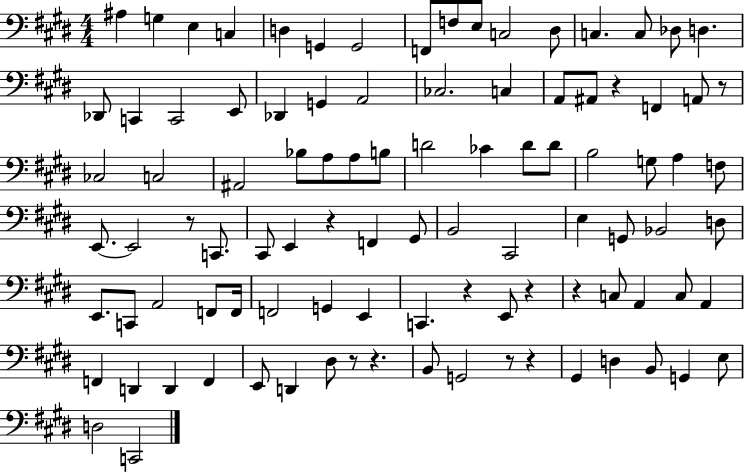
A#3/q G3/q E3/q C3/q D3/q G2/q G2/h F2/e F3/e E3/e C3/h D#3/e C3/q. C3/e Db3/e D3/q. Db2/e C2/q C2/h E2/e Db2/q G2/q A2/h Cb3/h. C3/q A2/e A#2/e R/q F2/q A2/e R/e Cb3/h C3/h A#2/h Bb3/e A3/e A3/e B3/e D4/h Cb4/q D4/e D4/e B3/h G3/e A3/q F3/e E2/e. E2/h R/e C2/e. C#2/e E2/q R/q F2/q G#2/e B2/h C#2/h E3/q G2/e Bb2/h D3/e E2/e. C2/e A2/h F2/e F2/s F2/h G2/q E2/q C2/q. R/q E2/e R/q R/q C3/e A2/q C3/e A2/q F2/q D2/q D2/q F2/q E2/e D2/q D#3/e R/e R/q. B2/e G2/h R/e R/q G#2/q D3/q B2/e G2/q E3/e D3/h C2/h